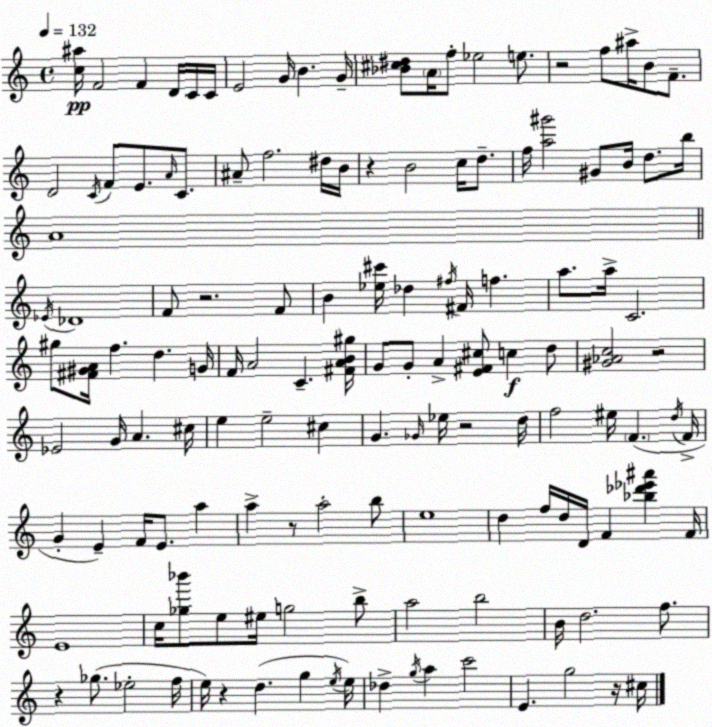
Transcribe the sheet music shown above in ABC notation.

X:1
T:
M:C
L:1/8
Q:1/4=132
K:Am
!pp![c^a]/2 F4 F2 D/2 C/2 C/2 | E4 G/2 B3 !tenuto!G/2 | [_B^c^d] A/2 .f _e4 =e3/2 | z4 f !accent!^a/2 B !tenuto!F3/2 |
D4 {/C/2} F E3/2 {A/2} C3/2 | !tenuto!^A f6 ^d/2 B/2 | z2 B4 c/2 !tenuto!d3/2 | f/2 [a^g']4 ^G B/2 d3/2 b/2 |
A8 ||
K:Am
{/_E/2} _D8 | F z6 F | B2 [_e^c']/2 _d2 {/^f/2} ^F/2 =f3 | a3/2 !accent!a/2 C6 |
^g [^F^GA]/2 =f3 d3 =G/2 | F/2 A4 !tenuto!C3 [^FAB^g]/2 | G .G !accent!A2 [E^F^c] !f!=c2 d | [^G_Ac]4 z4 |
_E4 G/2 A3 ^c/2 | e2 !tenuto!e4 ^c2 | G3 {_G/2} _e/2 z4 d/2 | f4 ^e/2 (F3 {/d/2} !accent!F/2 |
.G2 !tenuto!E2) F/2 E3/2 a2 | !accent!a2 z .a4 b | e8 | d2 f/2 d/2 D/2 F2 [_b_d'_e'^a']2 F/2 |
E8 | c/2 [_g_b'] e ^e/2 =g4 !accent!=b | a4 b4 | B/2 d6 f3/2 |
z2 (_g3/2 ._e4 f/2 | e/2) z2 (d3 g2 {/e/2} e/2) | !accent!_d2 {/g/2} a2 c'4 | E3 g4 z/2 ^c/2 |]